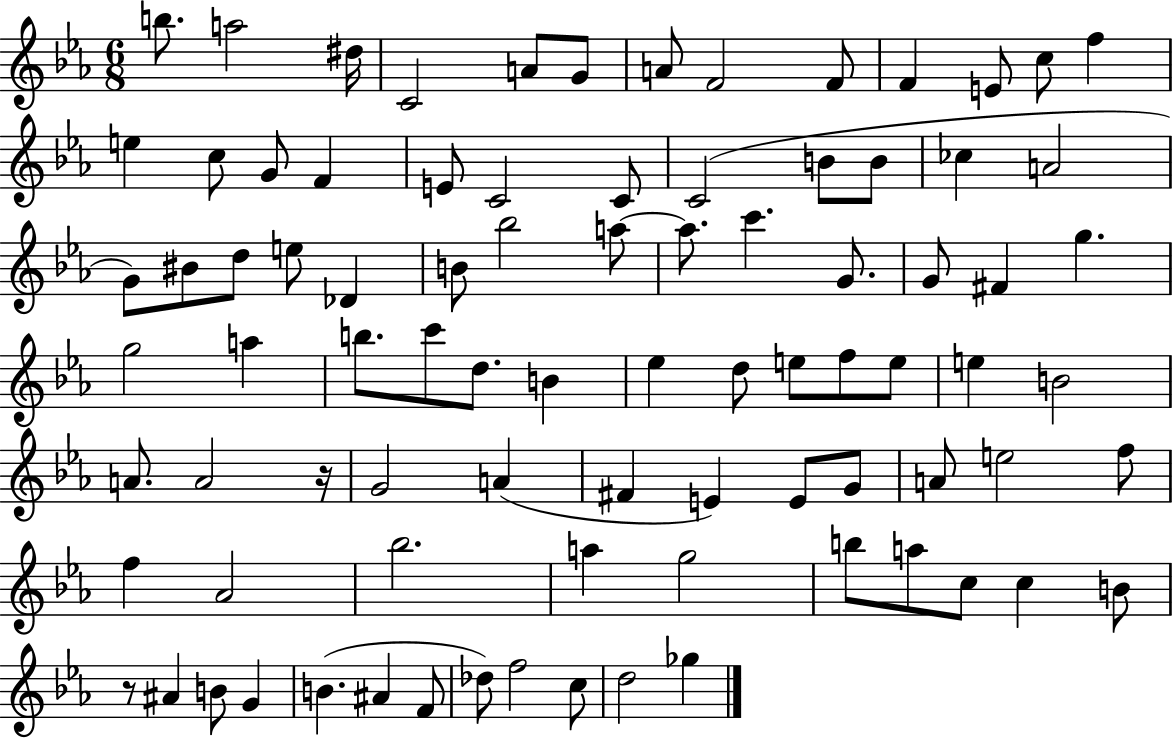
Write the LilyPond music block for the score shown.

{
  \clef treble
  \numericTimeSignature
  \time 6/8
  \key ees \major
  b''8. a''2 dis''16 | c'2 a'8 g'8 | a'8 f'2 f'8 | f'4 e'8 c''8 f''4 | \break e''4 c''8 g'8 f'4 | e'8 c'2 c'8 | c'2( b'8 b'8 | ces''4 a'2 | \break g'8) bis'8 d''8 e''8 des'4 | b'8 bes''2 a''8~ | a''8. c'''4. g'8. | g'8 fis'4 g''4. | \break g''2 a''4 | b''8. c'''8 d''8. b'4 | ees''4 d''8 e''8 f''8 e''8 | e''4 b'2 | \break a'8. a'2 r16 | g'2 a'4( | fis'4 e'4) e'8 g'8 | a'8 e''2 f''8 | \break f''4 aes'2 | bes''2. | a''4 g''2 | b''8 a''8 c''8 c''4 b'8 | \break r8 ais'4 b'8 g'4 | b'4.( ais'4 f'8 | des''8) f''2 c''8 | d''2 ges''4 | \break \bar "|."
}